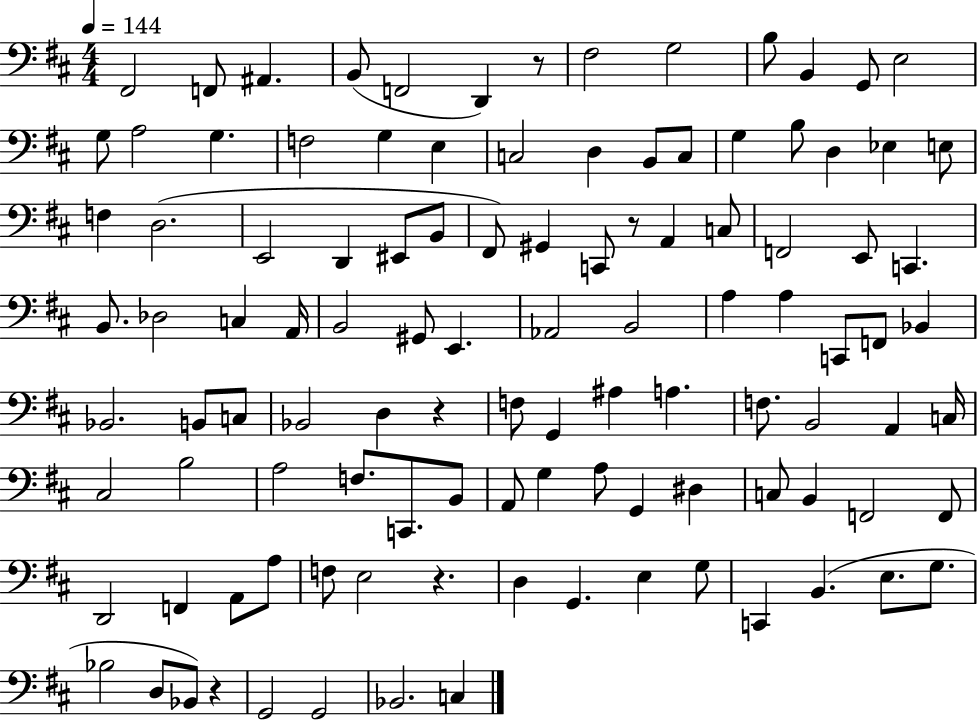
X:1
T:
M:4/4
L:1/8
Q:1/4=144
K:D clef=bass
F,,4 =F,, ^A,,3 | (B,, =F,,4 D,,2) z | F,4 G,4 | B, B,,2 G,, E,4 |
G, A,4 G,3 | =F,4 G,2 E,2 | =C,4 D,2 B,, =C, | G,2 B, D,2 _E,2 =E, |
=F,2 (D,6 | E,,4 D,,2 ^E,, B,, | F,,) ^G,,2 =C,, z A,,2 =C, | =F,,4 E,, =C,,3 |
B,,3/2 _D,4 =C,2 A,,/2 | B,,4 ^G,, E,,3 | _A,,4 B,,4 | A,2 A,2 =C,, =F,, _B,,2 |
_B,,6 =B,, =C, | _B,,4 D,2 z2 | =F, G,,2 ^A,2 =A,3 | =F,3/2 B,,4 A,,2 =C,/2 |
C,4 B,4 | A,4 =F,3/2 =C,,3/2 B,, | A,, G,2 A, G,,2 ^D,2 | =C, B,,2 =F,,4 =F,, |
D,,4 =F,,2 A,, A, | =F, E,4 z3 | D,2 G,,3 E,2 G, | =C,,2 (B,,3 E,3/2 G,3/2 |
_B,4 D, _B,,) z2 | G,,4 G,,4 | _B,,6 =C,2 |]